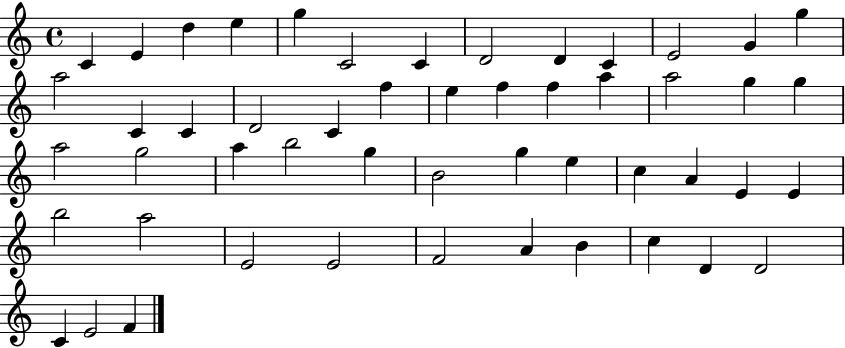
{
  \clef treble
  \time 4/4
  \defaultTimeSignature
  \key c \major
  c'4 e'4 d''4 e''4 | g''4 c'2 c'4 | d'2 d'4 c'4 | e'2 g'4 g''4 | \break a''2 c'4 c'4 | d'2 c'4 f''4 | e''4 f''4 f''4 a''4 | a''2 g''4 g''4 | \break a''2 g''2 | a''4 b''2 g''4 | b'2 g''4 e''4 | c''4 a'4 e'4 e'4 | \break b''2 a''2 | e'2 e'2 | f'2 a'4 b'4 | c''4 d'4 d'2 | \break c'4 e'2 f'4 | \bar "|."
}